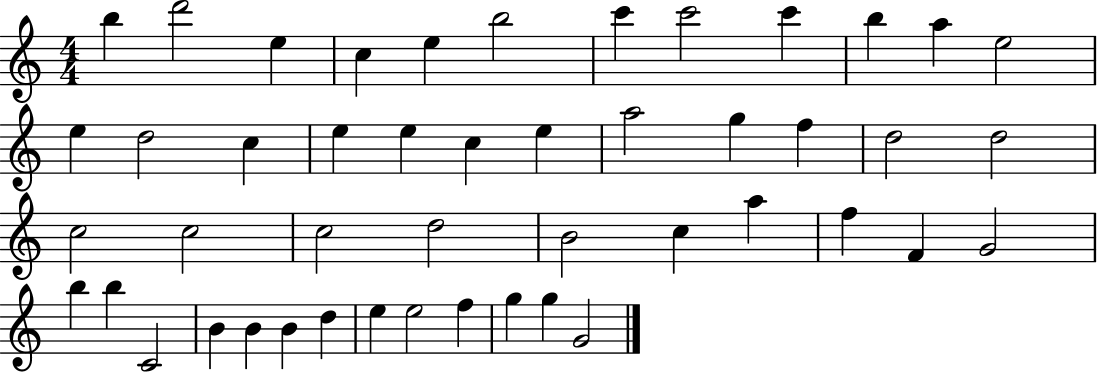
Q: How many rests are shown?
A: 0